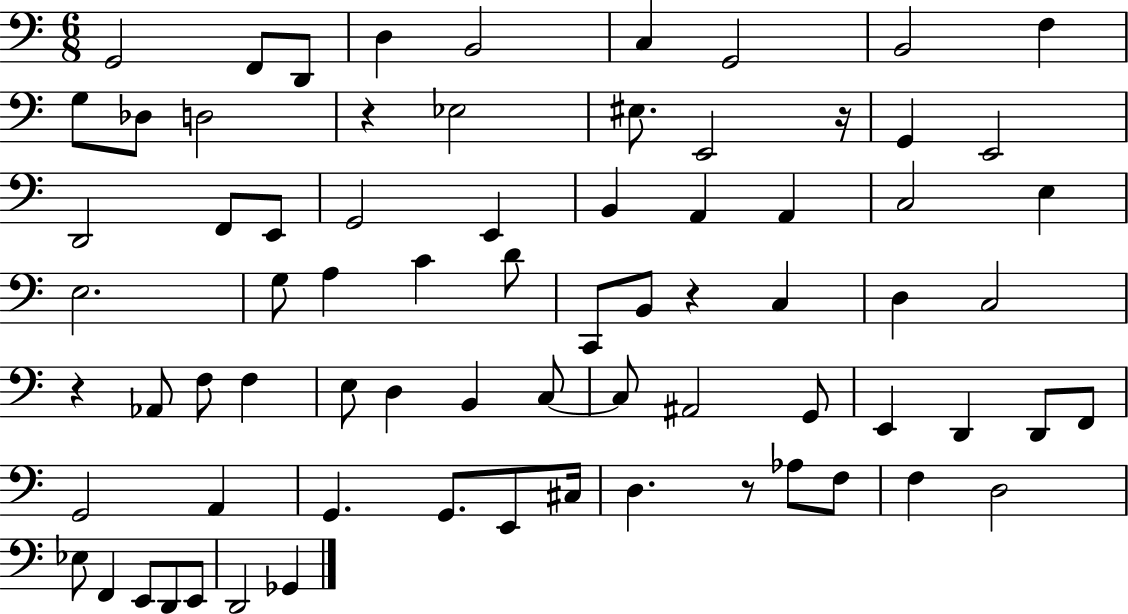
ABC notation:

X:1
T:
M:6/8
L:1/8
K:C clef=bass
G,,4 F,, D,, | D,2 B,,4 | C,2 G,,4 | B,,4 F,2 |
G, _D, =D,4 | z2 _E,4 | ^E,3/2 =E,,4 z/2 | G,,2 E,,4 |
D,,4 F,, E,, | G,,4 E,,2 | B,,2 A,,2 A,,2 | C,4 E,2 |
E,6 | G, A,2 C2 D | C,, B,, z2 C,2 | D,2 C,4 |
z2 _A,, F, F,2 | E, D,2 B,,2 C,- | C, ^A,,4 G,, | E,,2 D,,2 D,, F,, |
G,,4 A,,2 | G,,3 G,,3/2 E,, ^C,/2 | D,3 z _A, F, | F,2 D,4 |
_E, F,,2 =E,, D,, =E,, | D,,4 _G,,2 |]